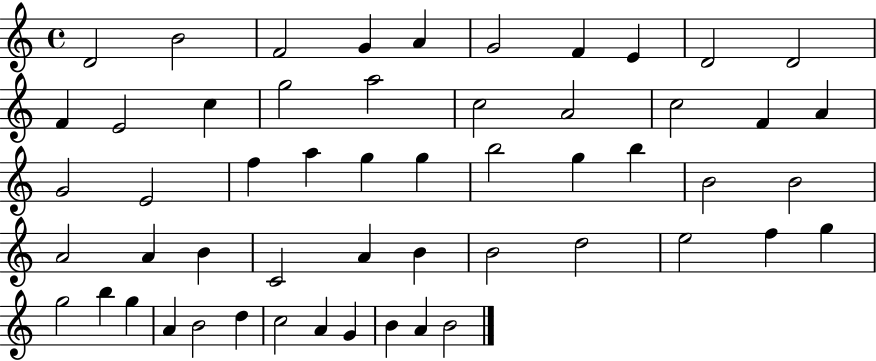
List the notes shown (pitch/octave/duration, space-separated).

D4/h B4/h F4/h G4/q A4/q G4/h F4/q E4/q D4/h D4/h F4/q E4/h C5/q G5/h A5/h C5/h A4/h C5/h F4/q A4/q G4/h E4/h F5/q A5/q G5/q G5/q B5/h G5/q B5/q B4/h B4/h A4/h A4/q B4/q C4/h A4/q B4/q B4/h D5/h E5/h F5/q G5/q G5/h B5/q G5/q A4/q B4/h D5/q C5/h A4/q G4/q B4/q A4/q B4/h